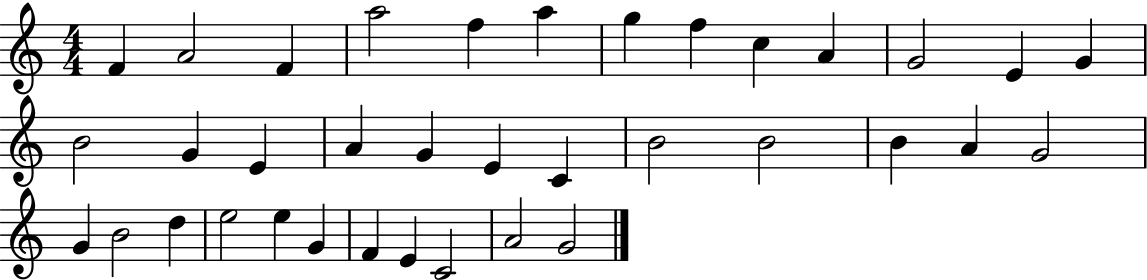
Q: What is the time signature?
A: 4/4